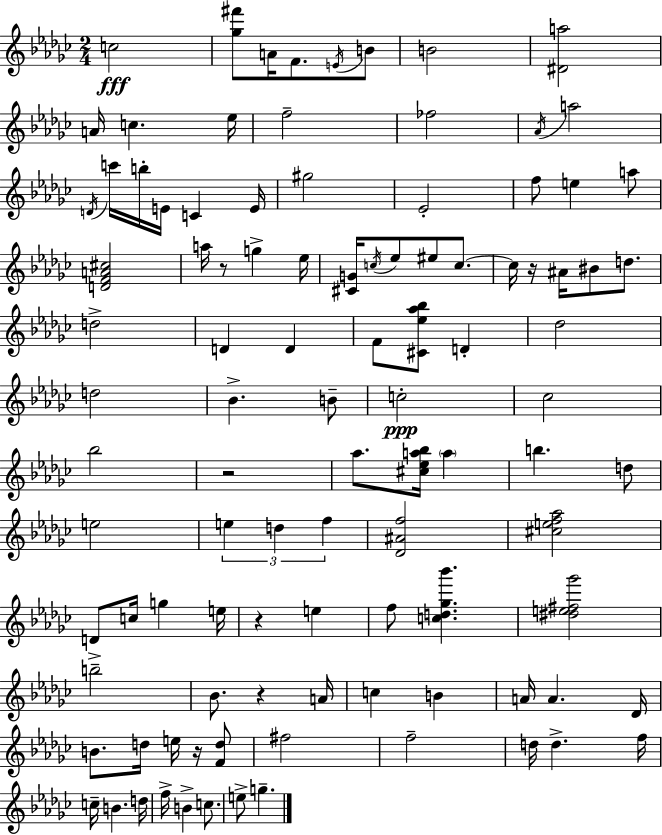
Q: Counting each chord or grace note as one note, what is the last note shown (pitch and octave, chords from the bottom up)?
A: G5